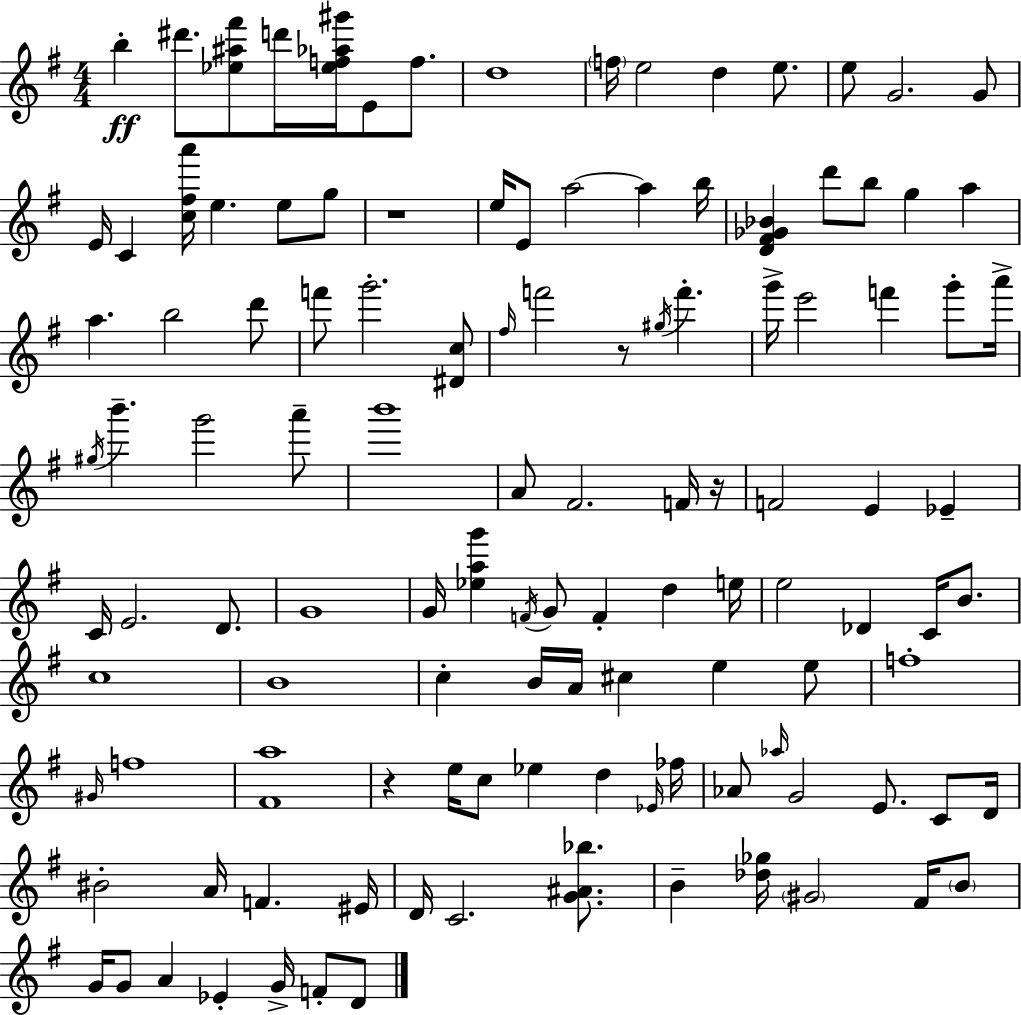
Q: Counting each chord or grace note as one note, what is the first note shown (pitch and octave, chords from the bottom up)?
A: B5